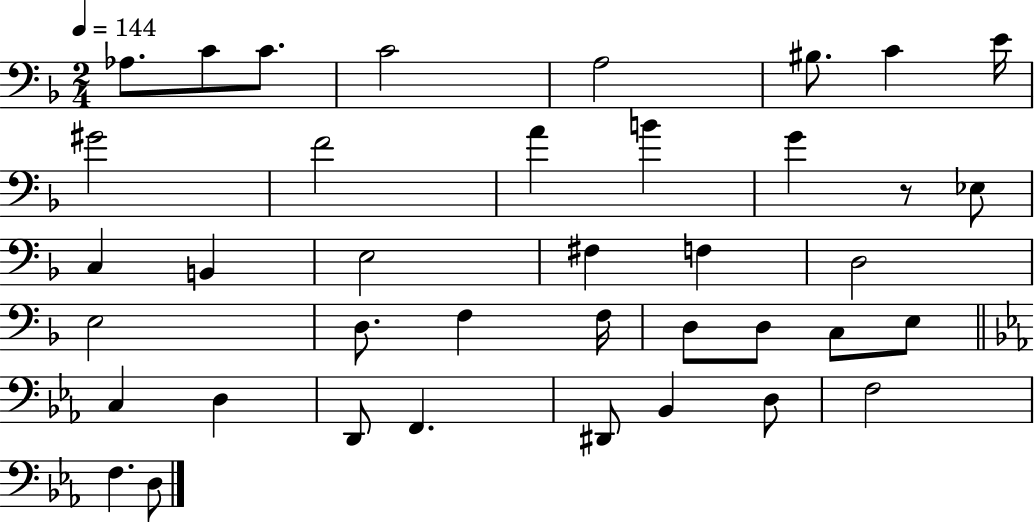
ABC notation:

X:1
T:
M:2/4
L:1/8
Q:1/4=144
K:F clef=bass
_A,3/2 C C3/2 | C4 | A,4 | ^B,3/2 C2 E/2 |
^G4 | F4 | A2 =B2 | G2 z _E, |
C,2 =B,,2 | E,4 | ^F,2 =F,2 | D,4 |
E,4 | D,3/2 F,2 F,/2 | D, D, C, E, ||
K:Cm clef=bass
C,2 D,2 | D,, F,,3 | ^D,, B,,2 =D, | F,4 |
F,3 D, |]